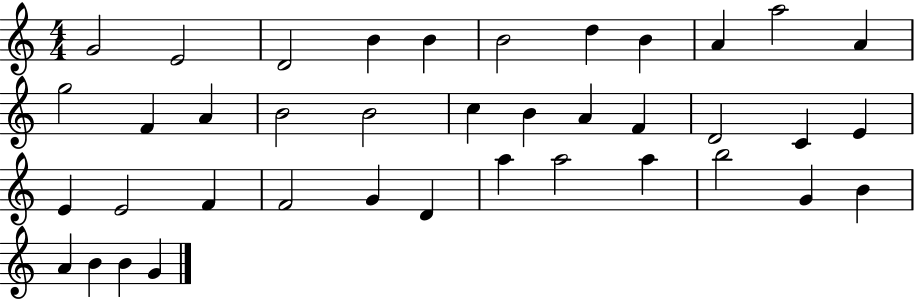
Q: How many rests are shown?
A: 0